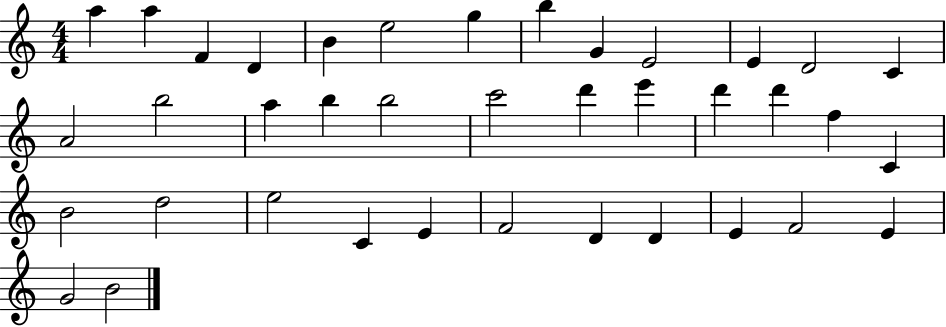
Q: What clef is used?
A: treble